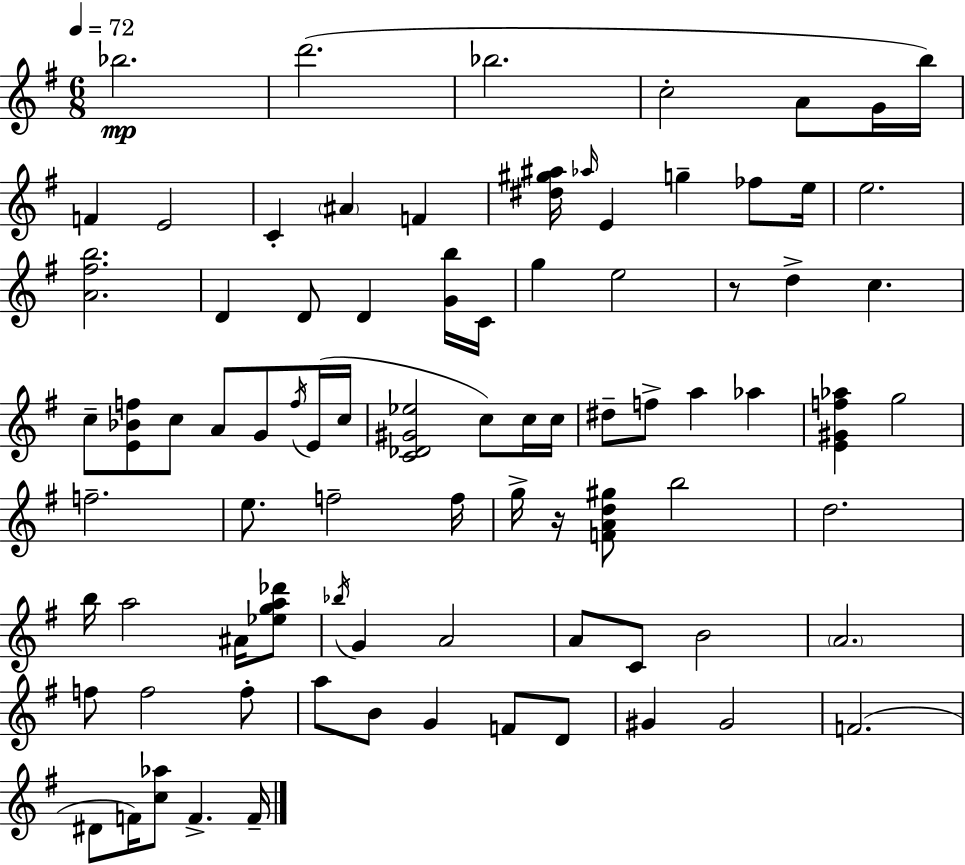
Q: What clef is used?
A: treble